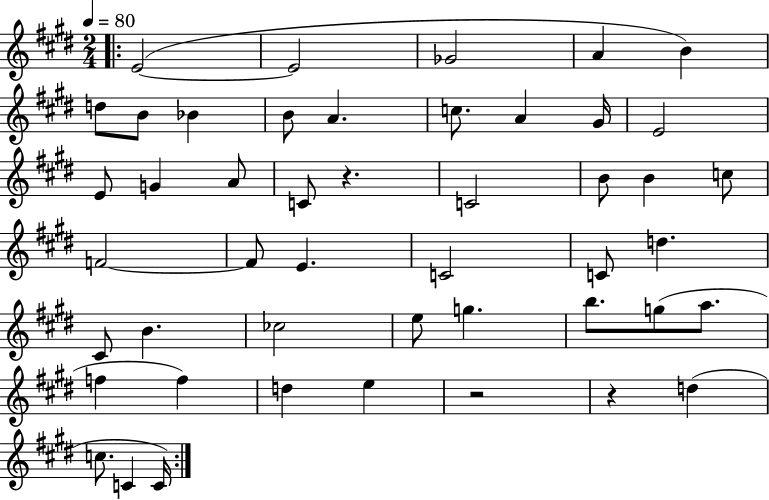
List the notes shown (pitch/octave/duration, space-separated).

E4/h E4/h Gb4/h A4/q B4/q D5/e B4/e Bb4/q B4/e A4/q. C5/e. A4/q G#4/s E4/h E4/e G4/q A4/e C4/e R/q. C4/h B4/e B4/q C5/e F4/h F4/e E4/q. C4/h C4/e D5/q. C#4/e B4/q. Cb5/h E5/e G5/q. B5/e. G5/e A5/e. F5/q F5/q D5/q E5/q R/h R/q D5/q C5/e. C4/q C4/s